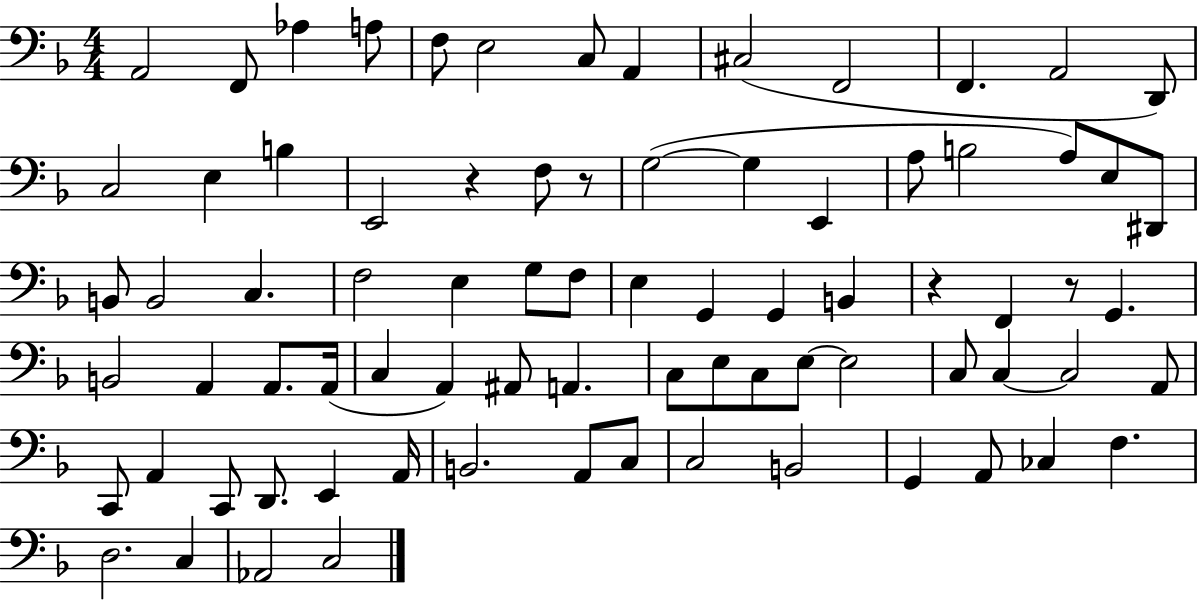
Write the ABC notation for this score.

X:1
T:
M:4/4
L:1/8
K:F clef=bass
A,,4 F,, _A,2 =A, | F, E,4 C, A,,2 | (^C,4 F,,4 | F,,3 A,,4 D,,) |
C,4 E,2 =B,2 | E,,4 z2 F, z | (G,4- G,2 E,,2 | A, =B,4 A,) E, ^D,, |
=B,, =B,,4 C,3 | F,4 E,2 G, F, | E,2 G,,2 G,,2 =B,,2 | z2 F,,2 z G,,3 |
=B,,4 A,,2 A,,3/2 (A,,/2 | C,2 A,,2) ^A,, =A,,3 | C, E, C, E,- E,4 | C, C,2- C,4 A,, |
C,, A,,2 C,, D,,3/2 E,,2 A,,/2 | =B,,6 A,, C, | C,4 =B,,4 | G,,2 A,, _C,2 F,3 |
D,6 C,2 | _A,,4 C,4 |]